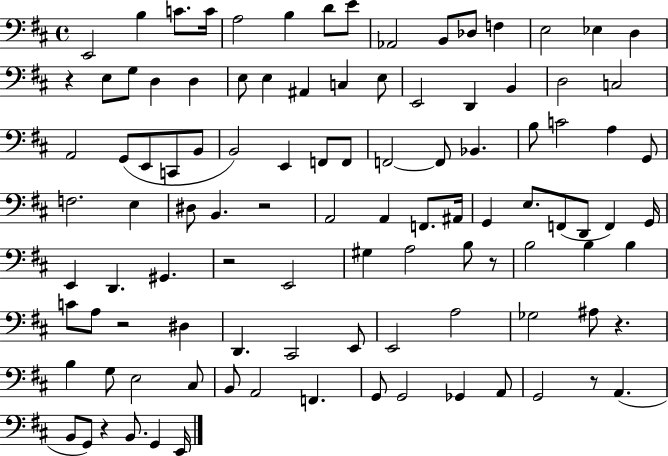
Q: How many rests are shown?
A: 8